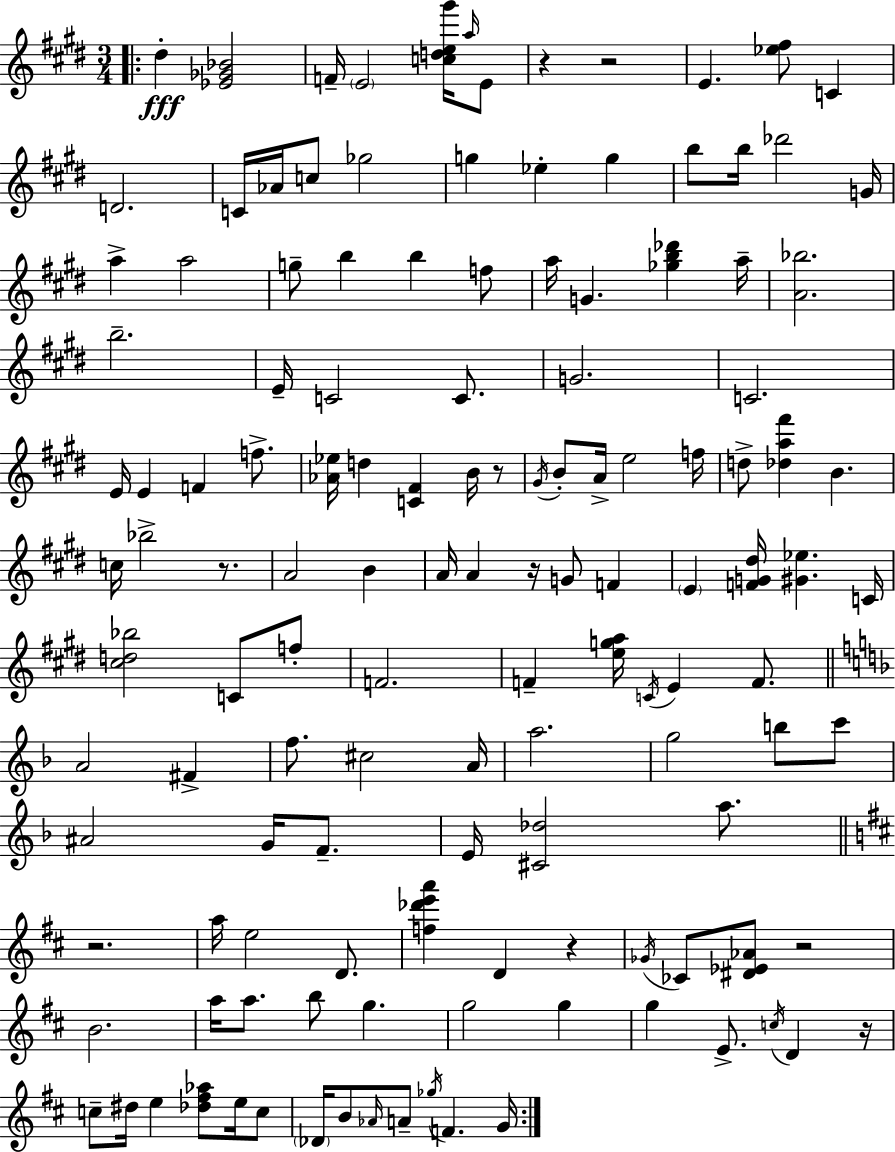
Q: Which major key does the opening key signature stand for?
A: E major